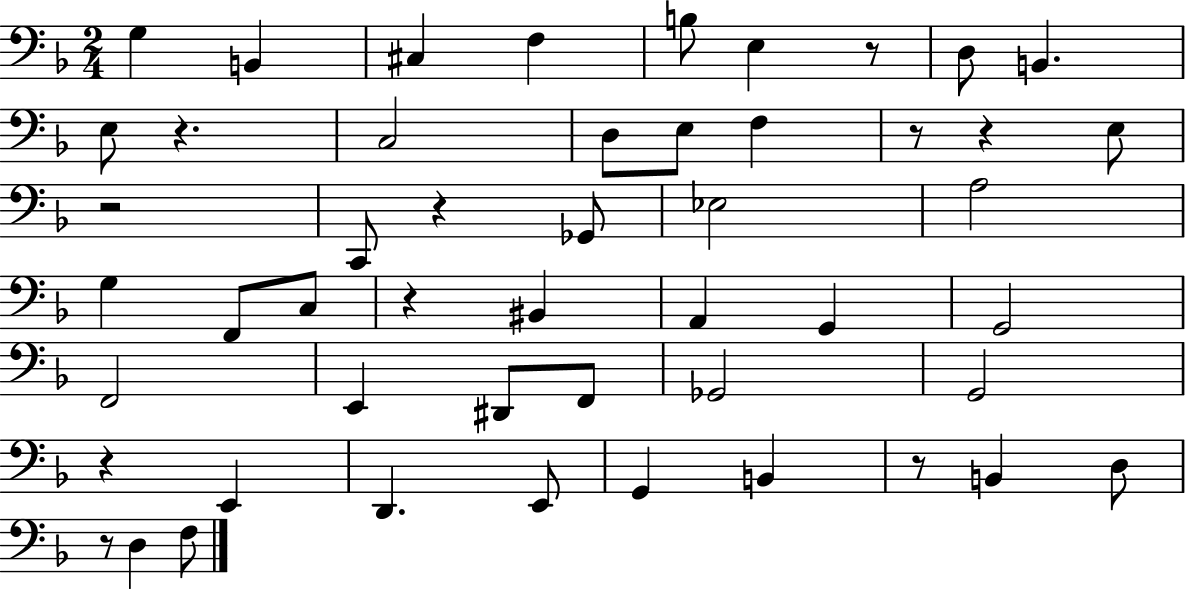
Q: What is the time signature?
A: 2/4